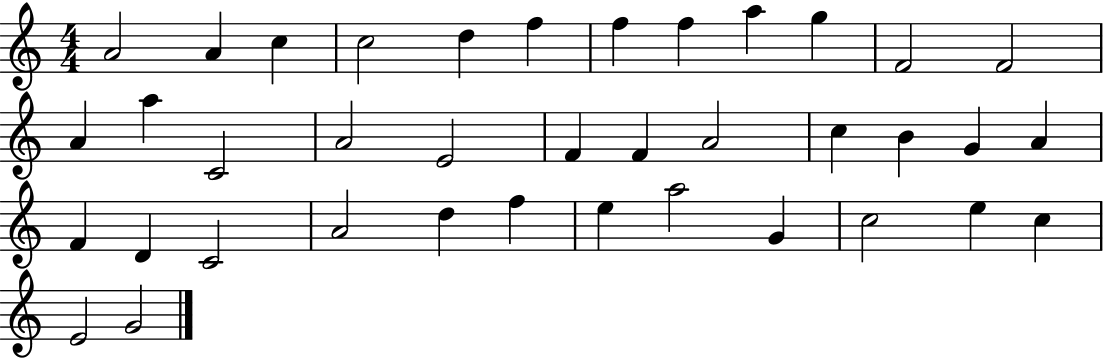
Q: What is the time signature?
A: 4/4